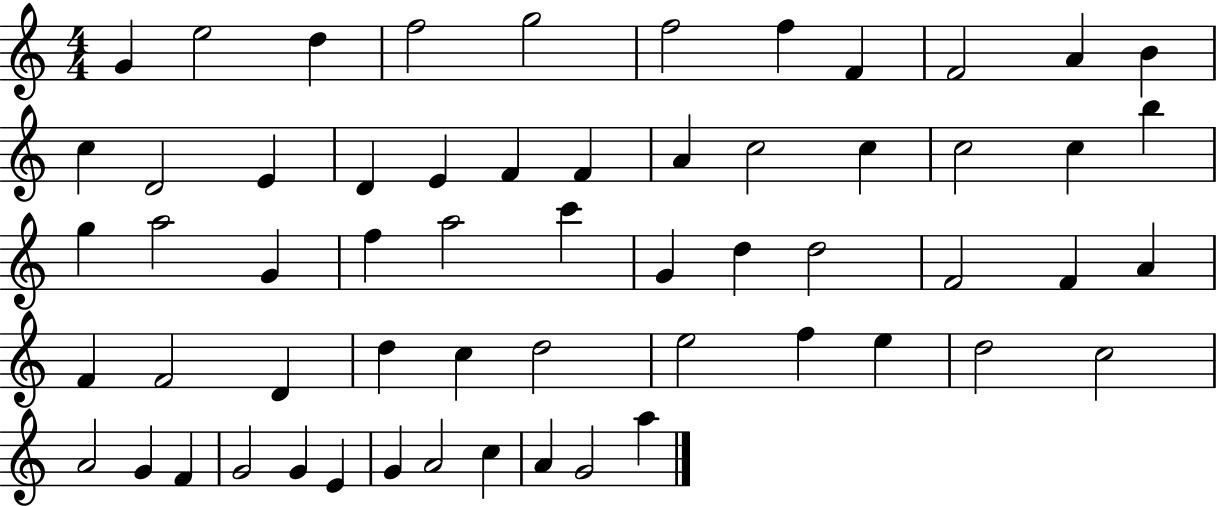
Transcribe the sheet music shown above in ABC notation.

X:1
T:
M:4/4
L:1/8
K:C
G2 e4 d2 | f4 g4 | f4 f2 F2 | F4 A2 B2 |
c2 D4 E2 | D2 E2 F2 F2 | A2 c4 c2 | c4 c2 b2 |
g2 a4 G2 | f2 a4 c'2 | G2 d2 d4 | F4 F2 A2 |
F2 F4 D2 | d2 c2 d4 | e4 f2 e2 | d4 c4 |
A4 G2 F2 | G4 G2 E2 | G2 A4 c2 | A2 G4 a2 |]